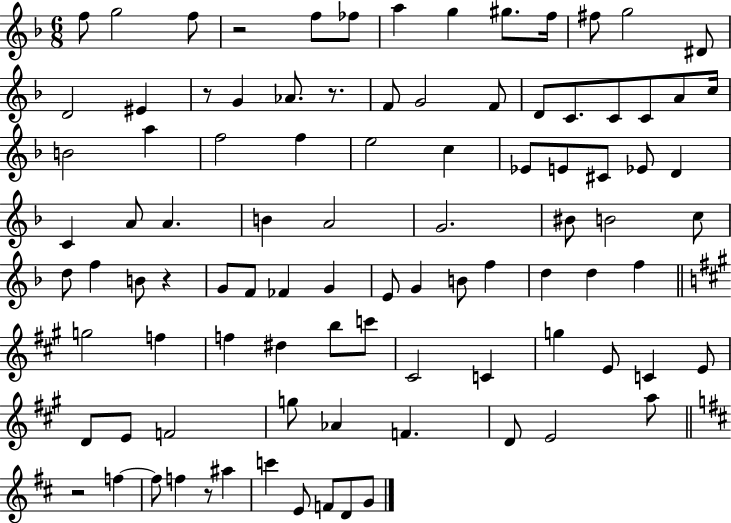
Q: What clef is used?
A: treble